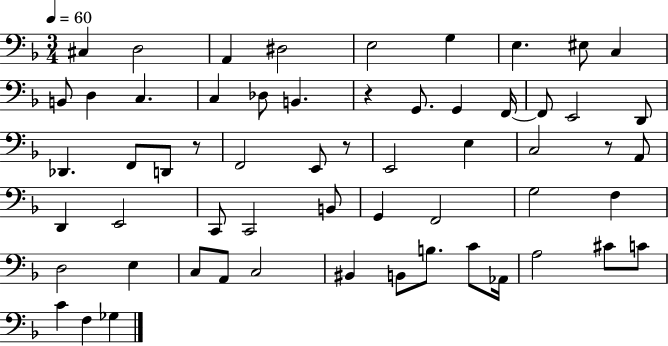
X:1
T:
M:3/4
L:1/8
Q:1/4=60
K:F clef=bass
^C,2 D,4 | A,,2 ^D,4 | E,4 G,2 | E,3 ^E, C,2 |
=B,, D,2 C,3 | C,2 _D, =B,,3 | z2 G,,3/2 G,,2 F,,/2- | F,, E,,4 D,, |
_D,,3 F,, =D,, z | F,,4 E,, z | E,,4 E,2 | C,4 z A,, |
D,,2 E,,4 | C,, C,,4 =B,, | G,,2 F,,4 | G,4 F,2 |
D,4 E,2 | C, A,, C,4 | ^B,,2 =B,, =B,3/2 C _A,,/2 | A,4 ^C =C |
C2 F,2 _G,2 |]